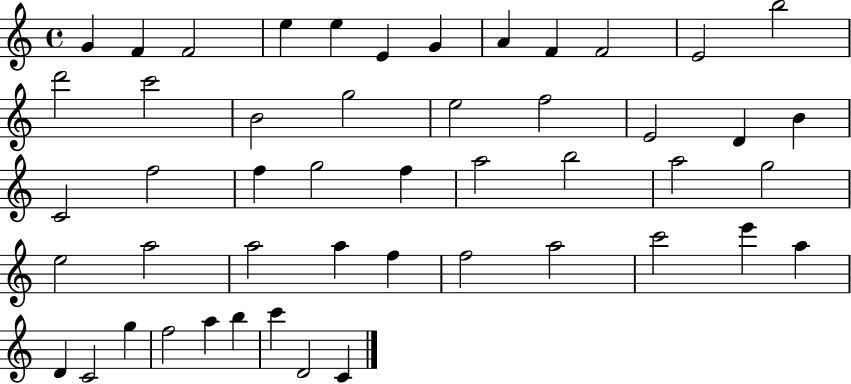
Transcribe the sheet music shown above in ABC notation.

X:1
T:
M:C
L:1/8
K:C
G2 F2 F4 | e2 e2 E2 G2 | A2 F2 F4 | E4 b4 |
d'4 c'4 | B4 g4 | e4 f4 | E4 D2 B2 |
C4 f4 | f2 g4 f2 | a4 b4 | a4 g4 |
e4 a4 | a4 a2 f2 | f4 a4 | c'4 e'2 a2 |
D2 C4 g2 | f4 a2 b2 | c'2 D4 C2 |]